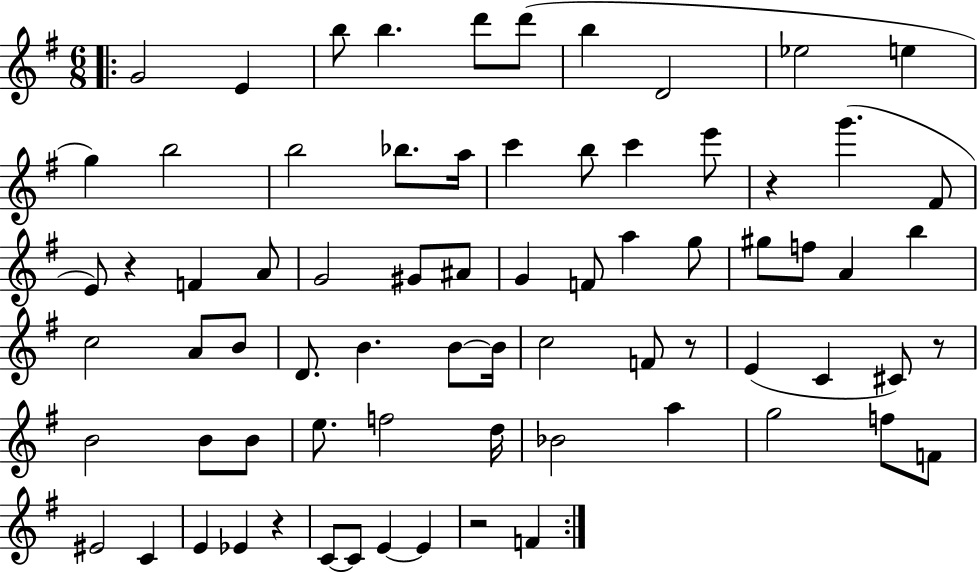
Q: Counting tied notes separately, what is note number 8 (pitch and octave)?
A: D4